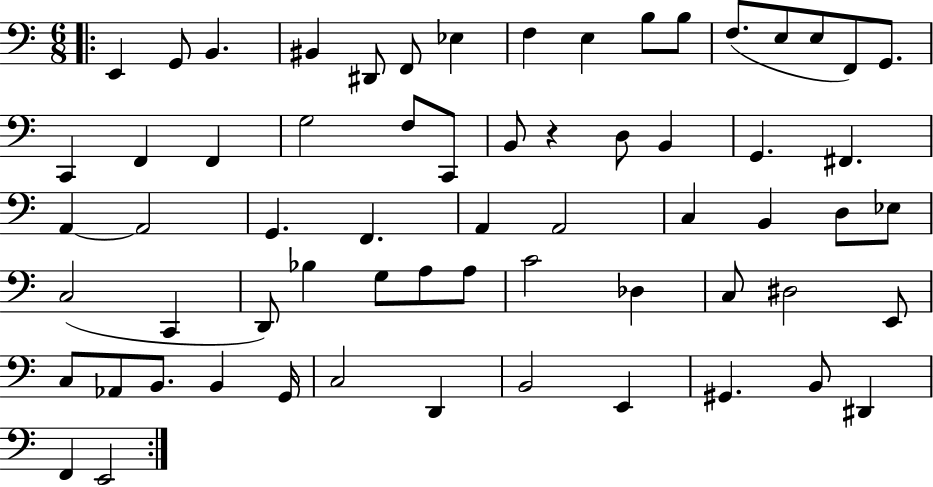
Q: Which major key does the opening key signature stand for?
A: C major